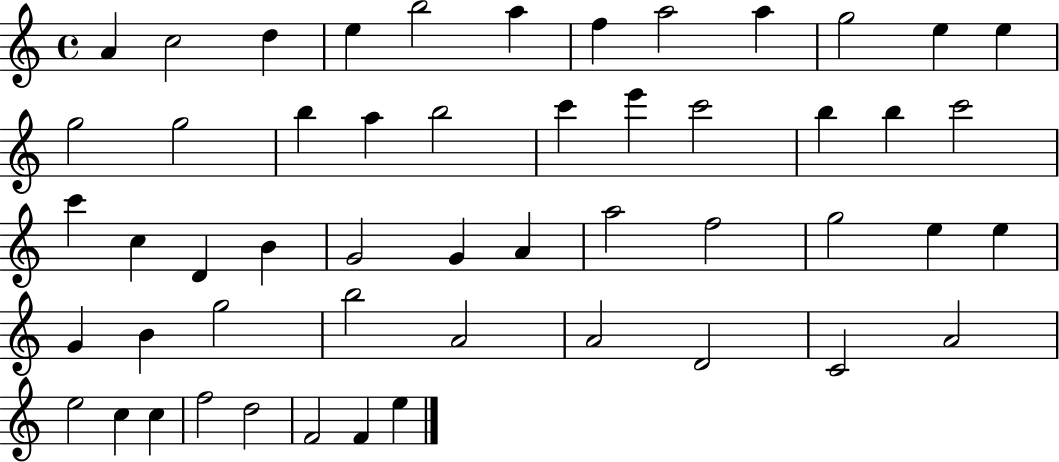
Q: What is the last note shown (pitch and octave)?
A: E5